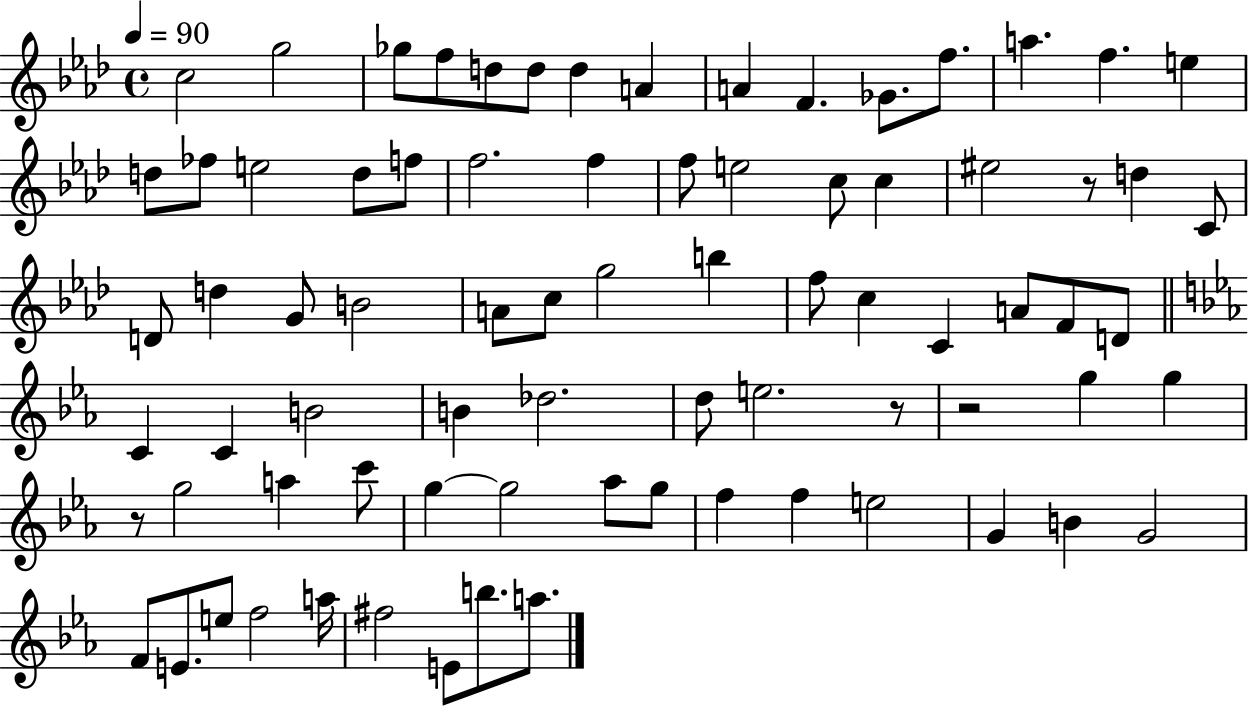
X:1
T:
M:C
L:1/8
Q:1/4=90
K:Ab
c4 g4 | _g f =d =d =d2 =A2 | =A2 F3 _G3/2 f3/2 | =a3 f3 =e2 |
=d _f =e4 =d =f | f6 f2 | f =e4 c c2 | ^e4 z =d2 C |
=D =d2 G =B4 | =A c g4 =b2 | f c2 C2 =A F =D ||
K:Eb
C2 C2 =B4 | =B2 _d6 | d =e6 z | z4 g2 g2 |
z g4 =a2 c' | g2- g4 a g | f2 f2 =e4 | G2 =B2 G4 |
F =E3/2 =e f4 =a/2 | ^f4 =E =b3/2 =a3/2 |]